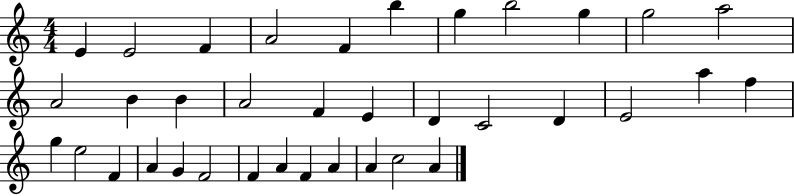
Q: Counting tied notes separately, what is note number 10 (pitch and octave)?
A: G5